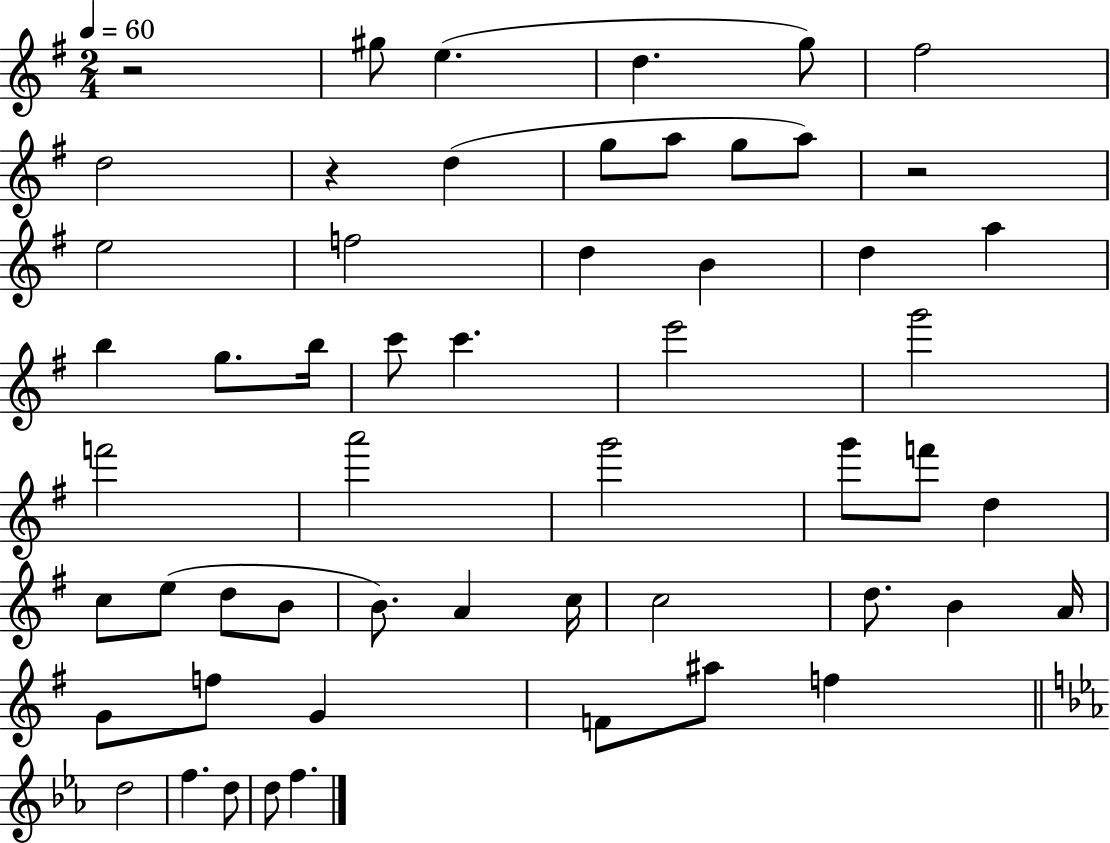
R/h G#5/e E5/q. D5/q. G5/e F#5/h D5/h R/q D5/q G5/e A5/e G5/e A5/e R/h E5/h F5/h D5/q B4/q D5/q A5/q B5/q G5/e. B5/s C6/e C6/q. E6/h G6/h F6/h A6/h G6/h G6/e F6/e D5/q C5/e E5/e D5/e B4/e B4/e. A4/q C5/s C5/h D5/e. B4/q A4/s G4/e F5/e G4/q F4/e A#5/e F5/q D5/h F5/q. D5/e D5/e F5/q.